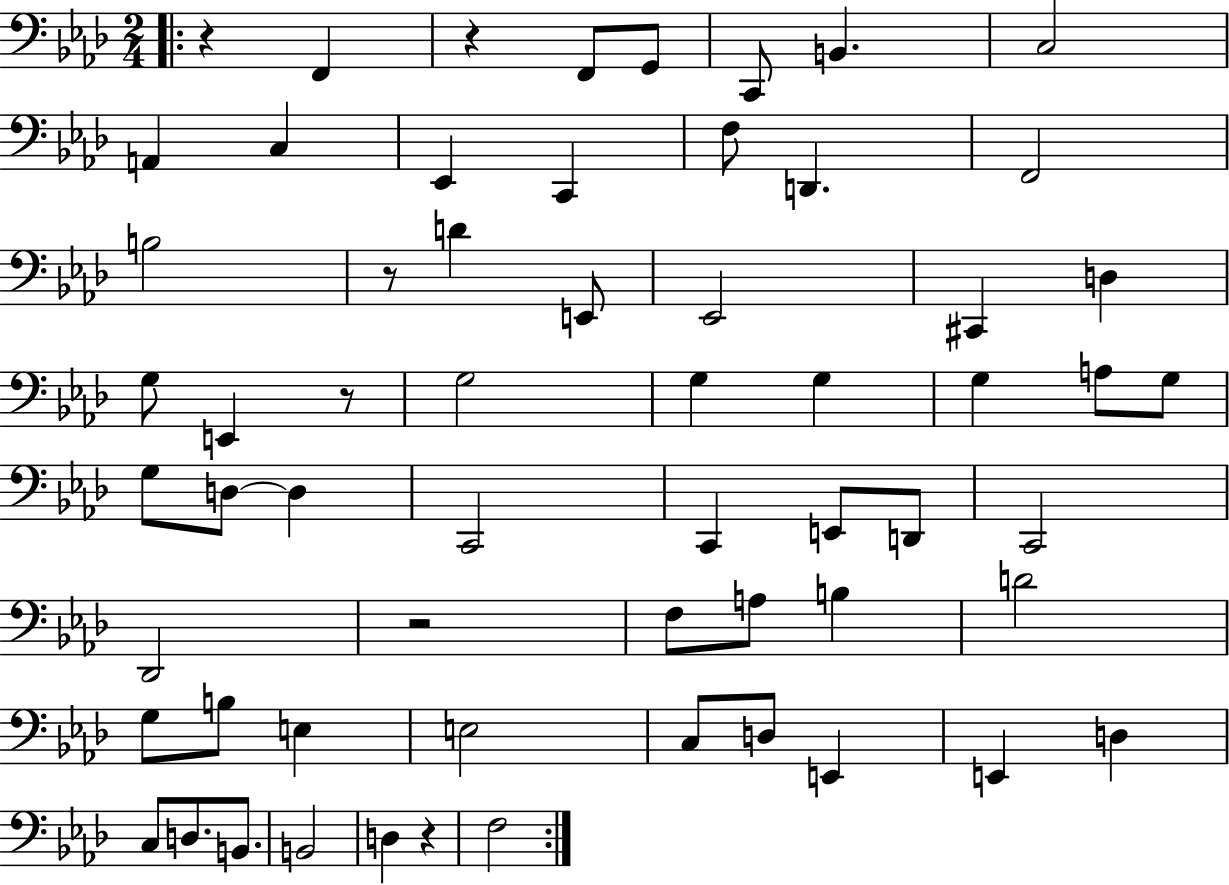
X:1
T:
M:2/4
L:1/8
K:Ab clef=bass
|: z2 F,,2 | z2 F,, G,, | C,, =B,,3 | C,4 |
=A,,2 C,2 | E,,2 C,,2 | F, =D,,3 | F,,4 |
=B,4 | z =D2 =E,, | E,,4 | ^C,,2 =D,2 |
G, =E,,2 z | G,4 | G,2 G,2 | G,2 =A, G, |
G, =D,- =D,2 | C,,4 | C,,2 =E,, =D,, | C,,4 |
D,,4 | z4 | F, =A, =B,2 | =D4 |
G, =B, =E,2 | =E,4 | C, =D, =E,,2 | =E,,2 =D,2 |
C, =D,3/2 =B,,3/2 | =B,,4 | =D,2 z2 | F,4 :|